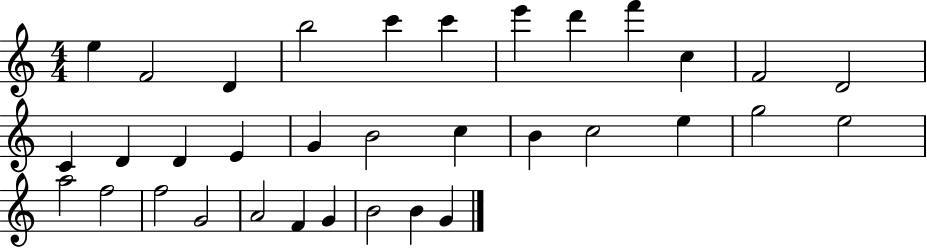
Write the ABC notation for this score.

X:1
T:
M:4/4
L:1/8
K:C
e2 F4 D2 | b4 c'2 c'2 | e'2 d'2 f'2 c2 | F4 D4 |
C2 D2 D2 E2 | G2 B4 c2 | B2 c4 e2 | g4 e4 |
a4 f4 | f4 G4 | A4 F2 G2 | B4 B2 G2 |]